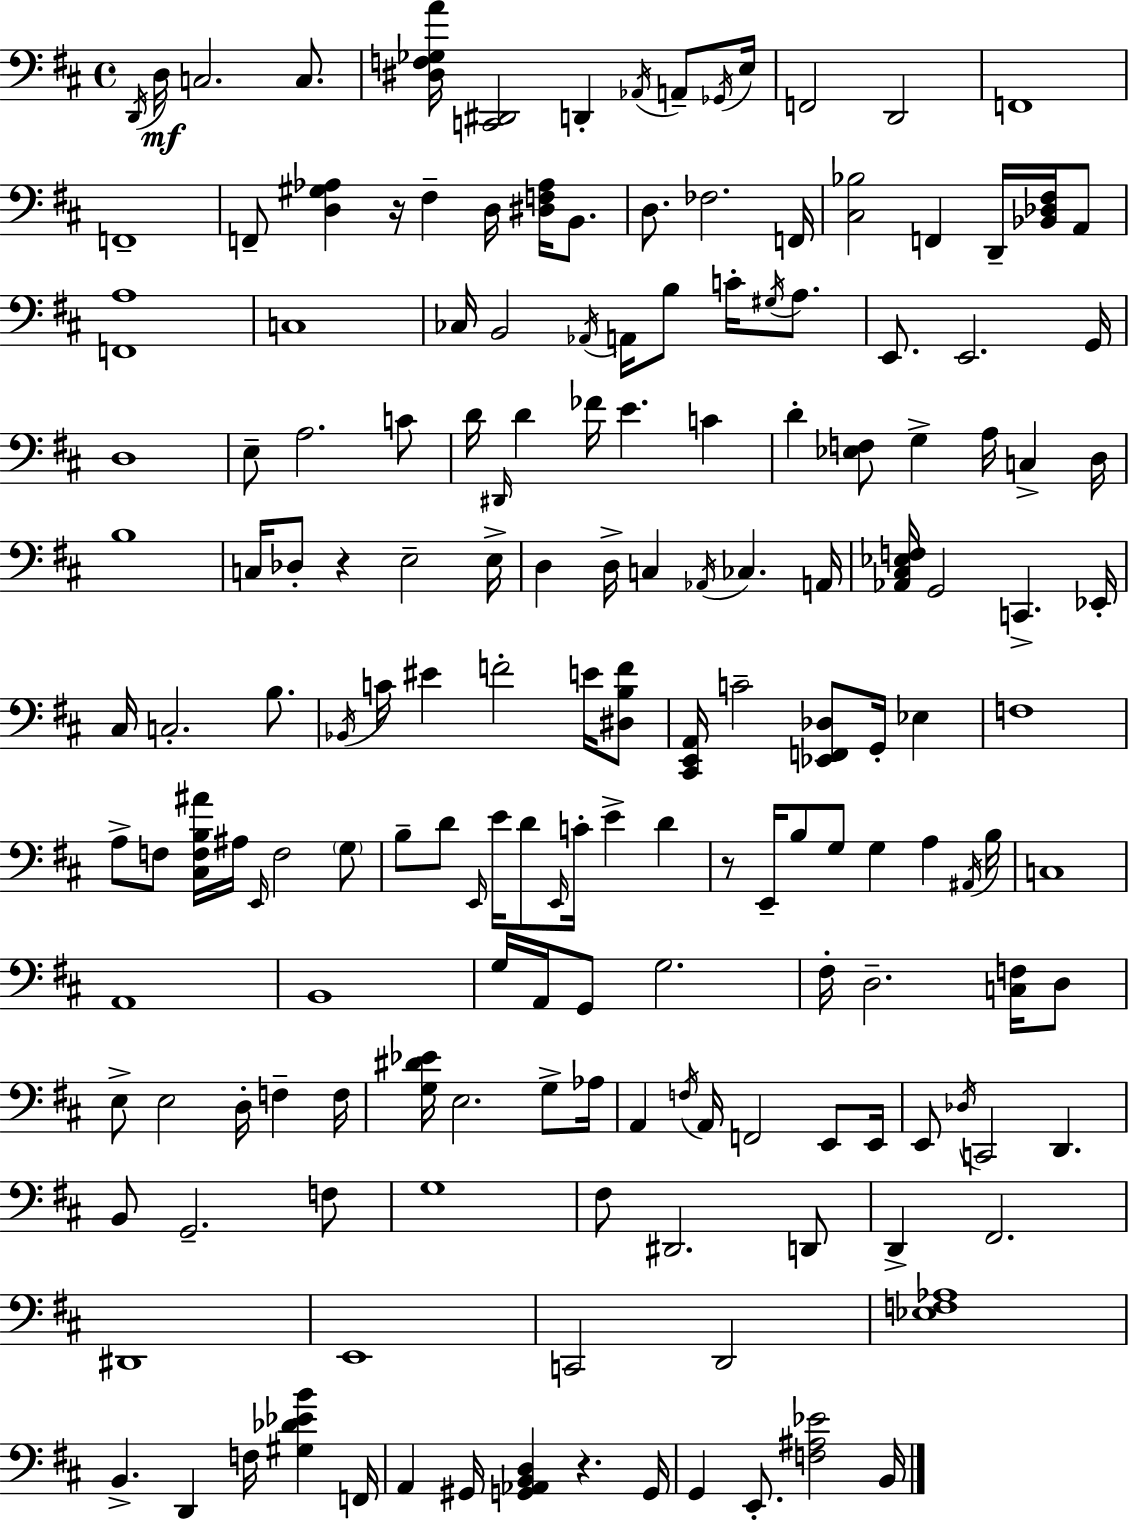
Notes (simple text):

{D2/s} D3/s C3/h. C3/e. [D#3,F3,Gb3,A4]/s [C2,D#2]/h D2/q {Ab2/s} A2/e {Gb2/s} E3/s F2/h D2/h F2/w F2/w F2/e [D3,G#3,Ab3]/q R/s F#3/q D3/s [D#3,F3,Ab3]/s B2/e. D3/e. Fb3/h. F2/s [C#3,Bb3]/h F2/q D2/s [Bb2,Db3,F#3]/s A2/e [F2,A3]/w C3/w Cb3/s B2/h {Ab2/s} A2/s B3/e C4/s {G#3/s} A3/e. E2/e. E2/h. G2/s D3/w E3/e A3/h. C4/e D4/s {D#2/s} D4/q Fb4/s E4/q. C4/q D4/q [Eb3,F3]/e G3/q A3/s C3/q D3/s B3/w C3/s Db3/e R/q E3/h E3/s D3/q D3/s C3/q {Ab2/s} Cb3/q. A2/s [Ab2,C#3,Eb3,F3]/s G2/h C2/q. Eb2/s C#3/s C3/h. B3/e. {Bb2/s} C4/s E#4/q F4/h E4/s [D#3,B3,F4]/e [C#2,E2,A2]/s C4/h [Eb2,F2,Db3]/e G2/s Eb3/q F3/w A3/e F3/e [C#3,F3,B3,A#4]/s A#3/s {E2/s} F3/h G3/e B3/e D4/e {E2/s} E4/s D4/e {E2/s} C4/s E4/q D4/q R/e E2/s B3/e G3/e G3/q A3/q {A#2/s} B3/s C3/w A2/w B2/w G3/s A2/s G2/e G3/h. F#3/s D3/h. [C3,F3]/s D3/e E3/e E3/h D3/s F3/q F3/s [G3,D#4,Eb4]/s E3/h. G3/e Ab3/s A2/q {F3/s} A2/s F2/h E2/e E2/s E2/e {Db3/s} C2/h D2/q. B2/e G2/h. F3/e G3/w F#3/e D#2/h. D2/e D2/q F#2/h. D#2/w E2/w C2/h D2/h [Eb3,F3,Ab3]/w B2/q. D2/q F3/s [G#3,Db4,Eb4,B4]/q F2/s A2/q G#2/s [G2,Ab2,B2,D3]/q R/q. G2/s G2/q E2/e. [F3,A#3,Eb4]/h B2/s